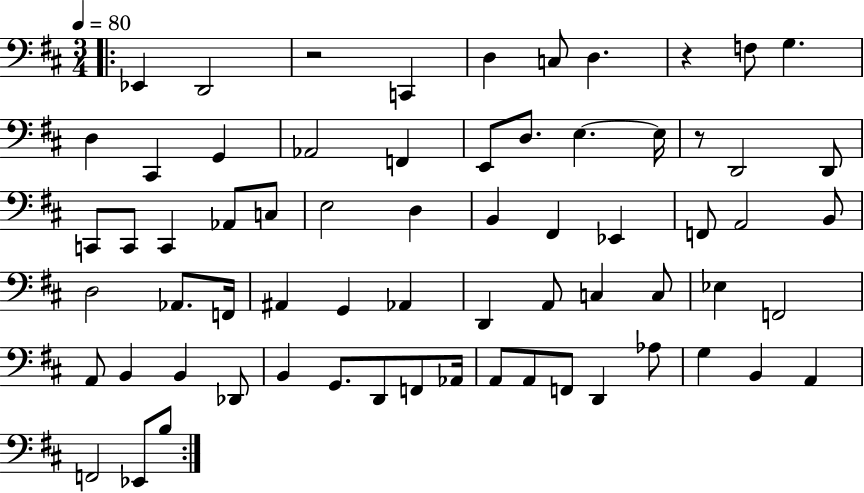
X:1
T:
M:3/4
L:1/8
Q:1/4=80
K:D clef=bass
|: _E,,2 D,,4 | z4 =C,,2 | D,2 =C, D,3 | z2 =F, G,3 |
D,2 C,,2 G,,2 | _A,,4 =F,,2 | E,, D,3/2 E,3- E,/2 | z D,,4 D,, |
=C,, =C,, =C,,2 _A,, =C, | E,4 D,2 | B,,2 F,,2 _E,,2 | =F,, A,,4 B,, |
D,4 _A,,3/2 =F,,/2 | ^A,,2 G,,2 _A,,2 | D,,2 A,, =C,2 =C, | _E,2 =F,,4 |
A,, B,,2 B,,2 _D,, | B,,2 G,,3/2 D,, =F,, _A,,/2 | A,, A,, =F,, D,,2 _A, | G,2 B,,2 A,,2 |
=F,,4 _E,, B, :|